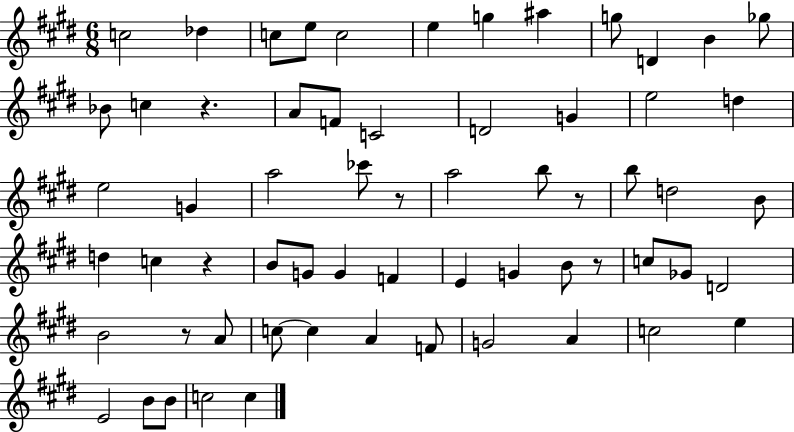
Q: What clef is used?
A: treble